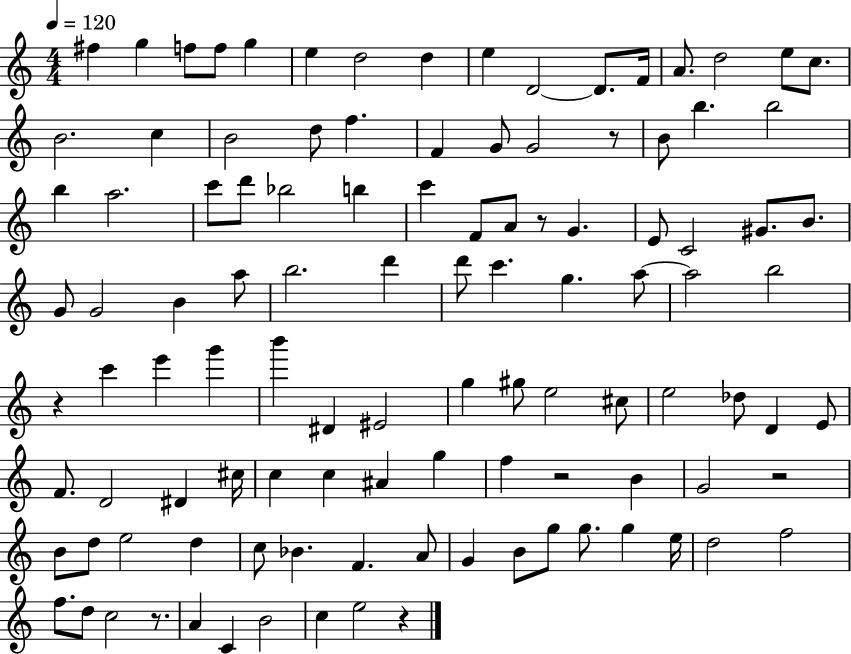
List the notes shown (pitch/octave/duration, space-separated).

F#5/q G5/q F5/e F5/e G5/q E5/q D5/h D5/q E5/q D4/h D4/e. F4/s A4/e. D5/h E5/e C5/e. B4/h. C5/q B4/h D5/e F5/q. F4/q G4/e G4/h R/e B4/e B5/q. B5/h B5/q A5/h. C6/e D6/e Bb5/h B5/q C6/q F4/e A4/e R/e G4/q. E4/e C4/h G#4/e. B4/e. G4/e G4/h B4/q A5/e B5/h. D6/q D6/e C6/q. G5/q. A5/e A5/h B5/h R/q C6/q E6/q G6/q B6/q D#4/q E#4/h G5/q G#5/e E5/h C#5/e E5/h Db5/e D4/q E4/e F4/e. D4/h D#4/q C#5/s C5/q C5/q A#4/q G5/q F5/q R/h B4/q G4/h R/h B4/e D5/e E5/h D5/q C5/e Bb4/q. F4/q. A4/e G4/q B4/e G5/e G5/e. G5/q E5/s D5/h F5/h F5/e. D5/e C5/h R/e. A4/q C4/q B4/h C5/q E5/h R/q